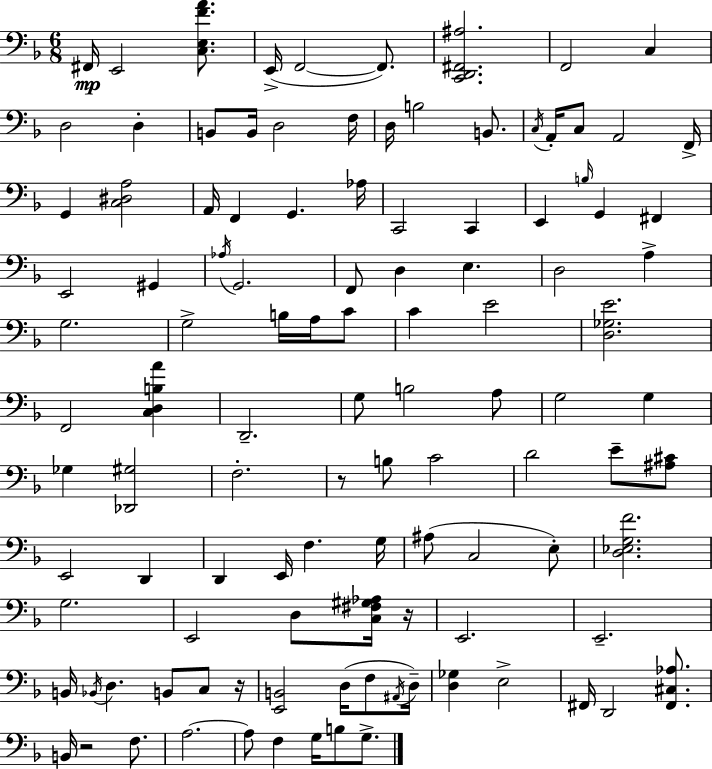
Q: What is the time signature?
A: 6/8